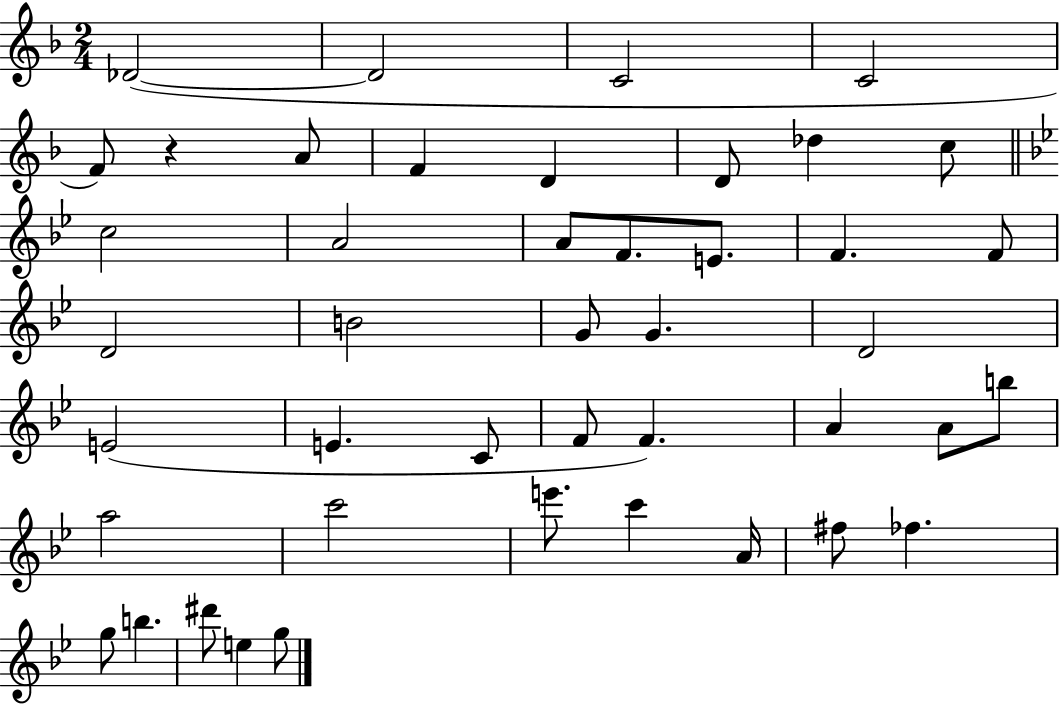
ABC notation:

X:1
T:
M:2/4
L:1/8
K:F
(_D4- | _D4 | C4 | C4 |
F) z2 A | F2 D2 | D _d2 c ||
K:Gm
c4 | A4 | A F3/2 =E3/2 | F3 F |
D4 | =B4 | G G3 | D4 |
(=E4 | =E3 C | F F3) | A2 A =b |
a4 | c'4 | =e'3/2 c'2 A/2 | ^f _f3 |
g =b3 | ^d' =e2 g |]